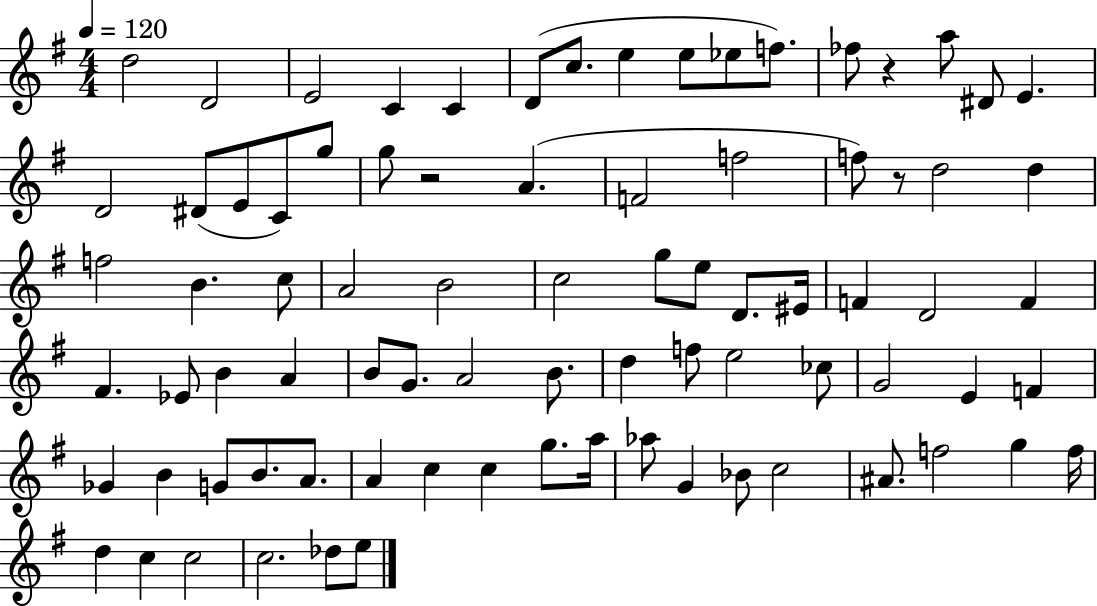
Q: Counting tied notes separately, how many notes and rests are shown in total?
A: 82